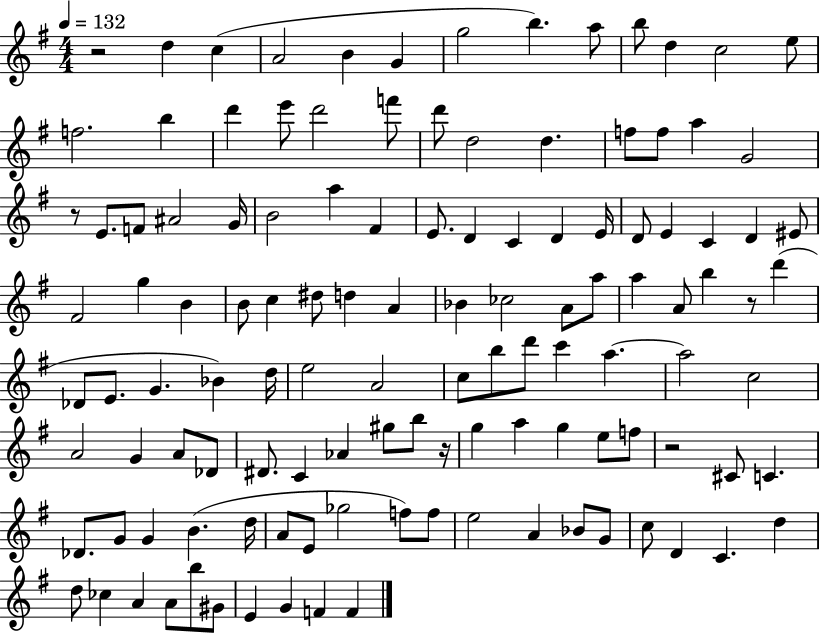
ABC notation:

X:1
T:
M:4/4
L:1/8
Q:1/4=132
K:G
z4 d2 (c2 | A4 B2 G2 | g4 b3) a | b d2 c4 e |
=f6 b2 | d'2 e' d'4 =f' | d' d4 d3 | =f =f a2 G4 |
z E3/2 =F ^A4 G/2 | B4 a2 F2 | E3/2 D2 C2 D2 E/2 | D E2 C2 D2 ^E |
F4 g2 B2 | B c2 ^d =d2 A2 | _B2 _c4 A a | a2 A b2 z (d'2 |
_D E3/2 G3 _B2) =d/2 | e4 A4 | c b d' c'2 a3- | a4 c4 |
A4 G2 A _D | ^D3/2 C2 _A2 ^g b z/2 | g2 a2 g2 e =f | z4 ^C =C3 |
_D3/2 G G2 (B3 =d/2 | A E _g4 =f) =f | e4 A2 _B G | c D2 C3 d2 |
d _c2 A2 A b ^G | E2 G2 =F2 =F2 |]